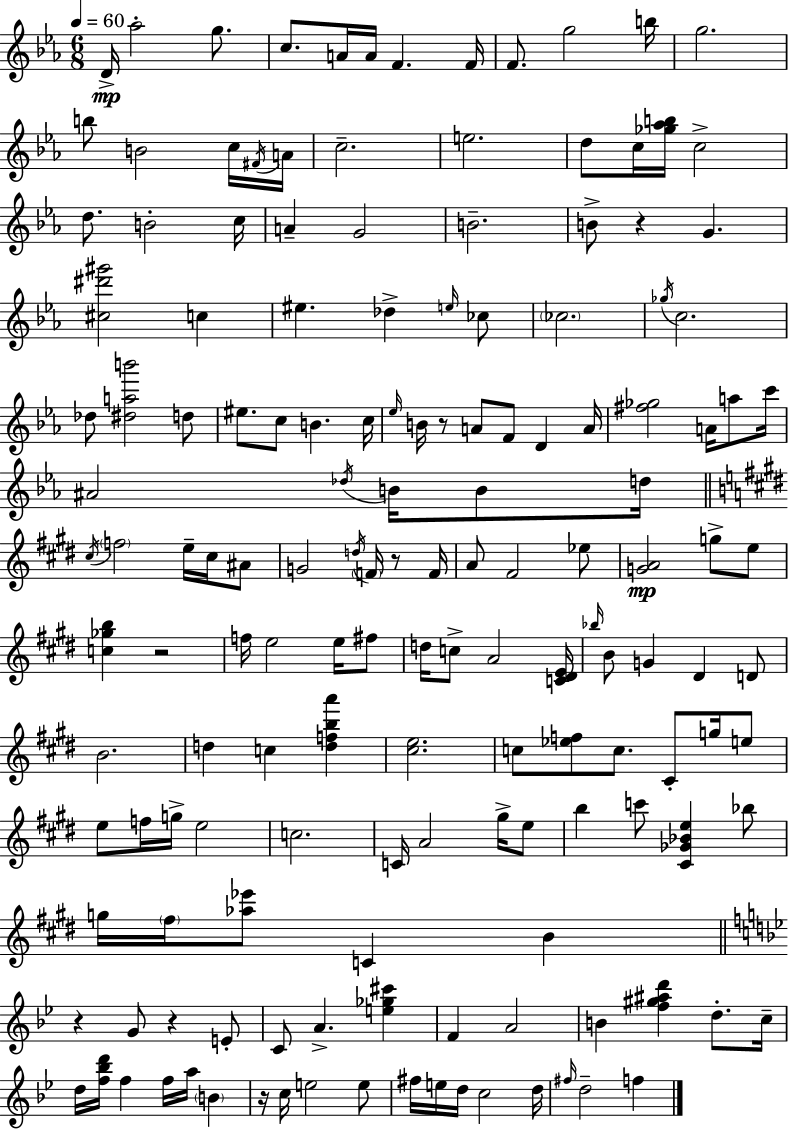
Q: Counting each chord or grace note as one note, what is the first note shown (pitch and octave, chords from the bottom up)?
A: D4